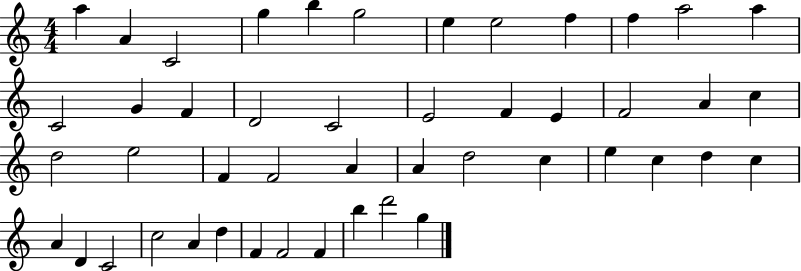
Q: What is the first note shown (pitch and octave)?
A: A5